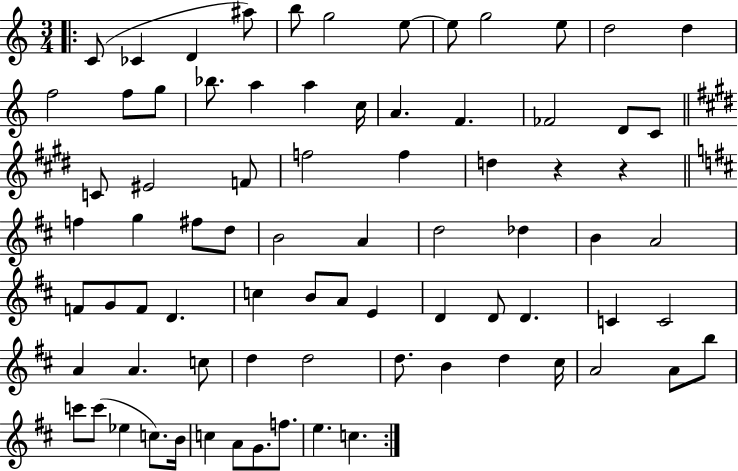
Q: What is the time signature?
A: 3/4